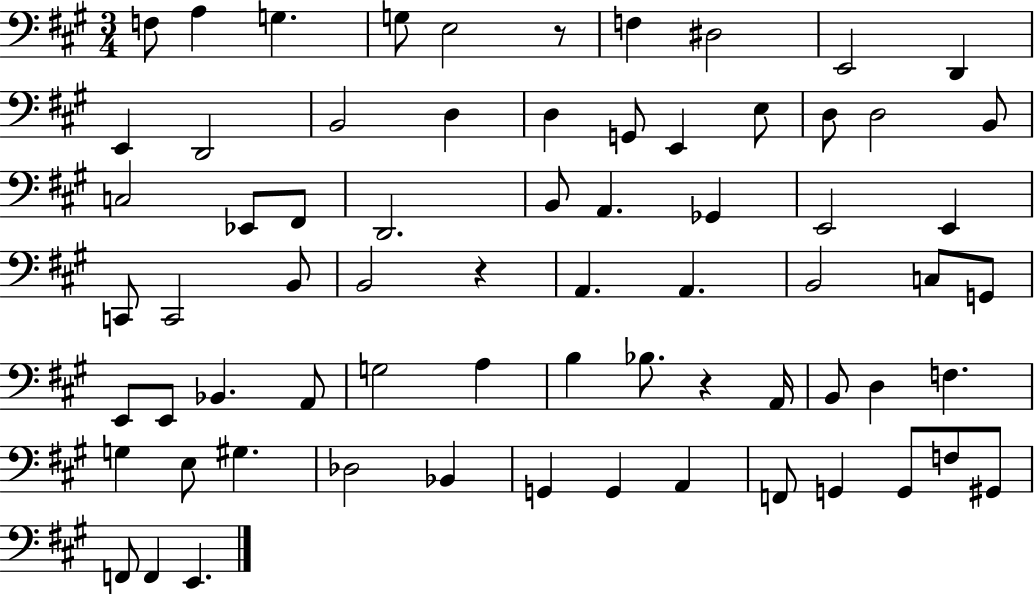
F3/e A3/q G3/q. G3/e E3/h R/e F3/q D#3/h E2/h D2/q E2/q D2/h B2/h D3/q D3/q G2/e E2/q E3/e D3/e D3/h B2/e C3/h Eb2/e F#2/e D2/h. B2/e A2/q. Gb2/q E2/h E2/q C2/e C2/h B2/e B2/h R/q A2/q. A2/q. B2/h C3/e G2/e E2/e E2/e Bb2/q. A2/e G3/h A3/q B3/q Bb3/e. R/q A2/s B2/e D3/q F3/q. G3/q E3/e G#3/q. Db3/h Bb2/q G2/q G2/q A2/q F2/e G2/q G2/e F3/e G#2/e F2/e F2/q E2/q.